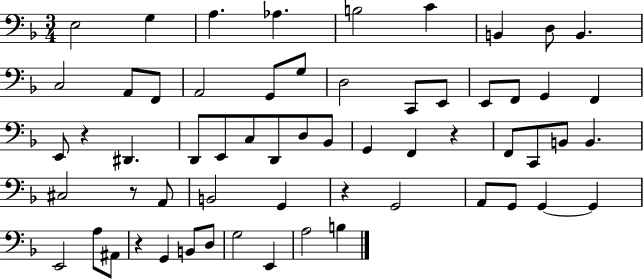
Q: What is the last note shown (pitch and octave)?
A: B3